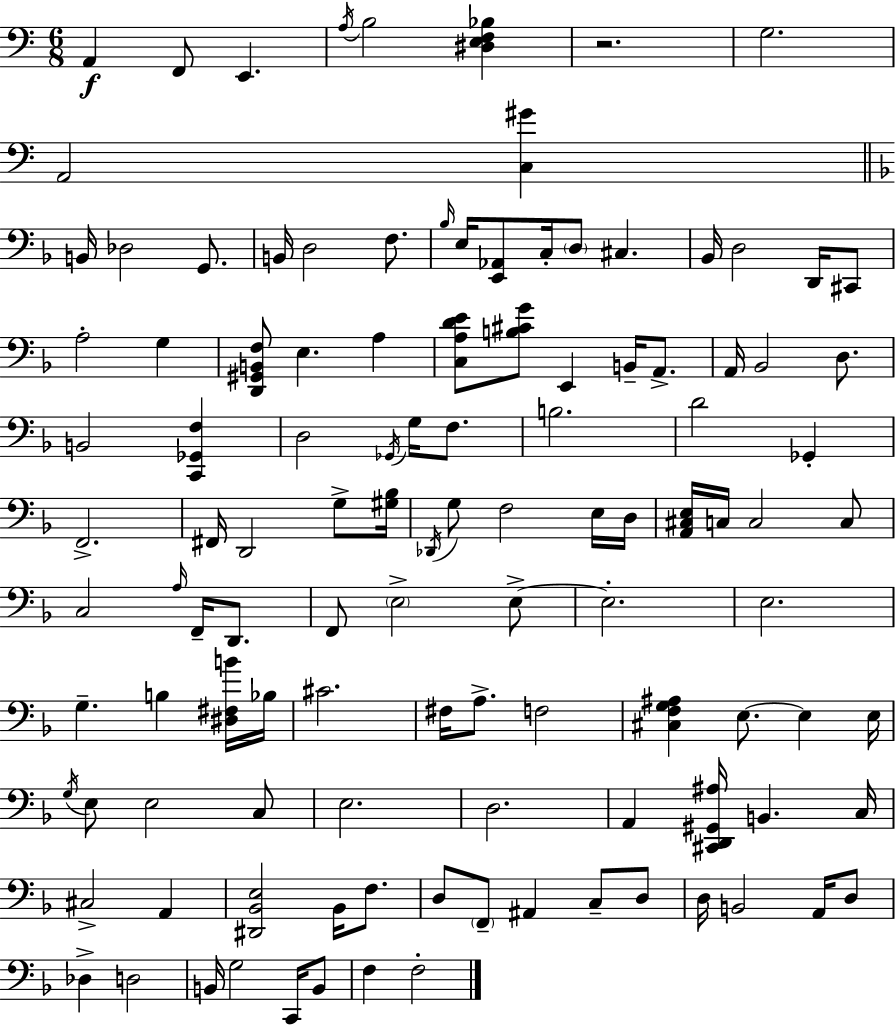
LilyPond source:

{
  \clef bass
  \numericTimeSignature
  \time 6/8
  \key a \minor
  a,4\f f,8 e,4. | \acciaccatura { a16 } b2 <dis e f bes>4 | r2. | g2. | \break a,2 <c gis'>4 | \bar "||" \break \key f \major b,16 des2 g,8. | b,16 d2 f8. | \grace { bes16 } e16 <e, aes,>8 c16-. \parenthesize d8 cis4. | bes,16 d2 d,16 cis,8 | \break a2-. g4 | <d, gis, b, f>8 e4. a4 | <c a d' e'>8 <b cis' g'>8 e,4 b,16-- a,8.-> | a,16 bes,2 d8. | \break b,2 <c, ges, f>4 | d2 \acciaccatura { ges,16 } g16 f8. | b2. | d'2 ges,4-. | \break f,2.-> | fis,16 d,2 g8-> <gis bes>16 | \acciaccatura { des,16 } g8 f2 e16 d16 | <a, cis e>16 c16 c2 c8 | \break c2 \grace { a16 } f,16-- d,8. | f,8 \parenthesize e2-> e8->~ | e2.-. | e2. | \break g4.-- b4 <dis fis b'>16 bes16 | cis'2. | fis16 a8.-> f2 | <cis f g ais>4 e8.~ e4 e16 | \break \acciaccatura { g16 } e8 e2 c8 | e2. | d2. | a,4 <cis, d, gis, ais>16 b,4. c16 | \break cis2-> a,4 | <dis, bes, e>2 bes,16 f8. | d8 \parenthesize f,8-- ais,4 c8-- d8 | d16 b,2 a,16 d8 | \break des4-> d2 | b,16 g2 c,16 b,8 | f4 f2-. | \bar "|."
}